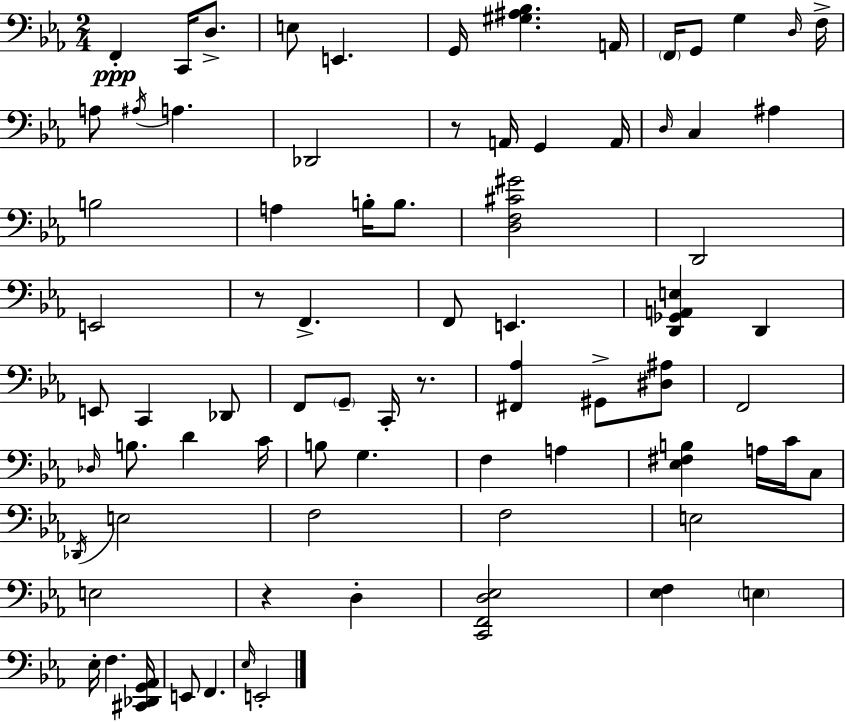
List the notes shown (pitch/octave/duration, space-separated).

F2/q C2/s D3/e. E3/e E2/q. G2/s [G#3,A#3,Bb3]/q. A2/s F2/s G2/e G3/q {D3/s} F3/s A3/e {A#3/s} A3/q. Db2/h R/e A2/s G2/q A2/s {D3/s} C3/q A#3/q B3/h A3/q B3/s B3/e. [D3,F3,C#4,G#4]/h D2/h E2/h R/e F2/q. F2/e E2/q. [D2,Gb2,A2,E3]/q D2/q E2/e C2/q Db2/e F2/e G2/e C2/s R/e. [F#2,Ab3]/q G#2/e [D#3,A#3]/e F2/h {Db3/s} B3/e. D4/q C4/s B3/e G3/q. F3/q A3/q [Eb3,F#3,B3]/q A3/s C4/s C3/e {Db2/s} E3/h F3/h F3/h E3/h E3/h R/q D3/q [C2,F2,D3,Eb3]/h [Eb3,F3]/q E3/q Eb3/s F3/q. [C#2,Db2,G2,Ab2]/s E2/e F2/q. {Eb3/s} E2/h